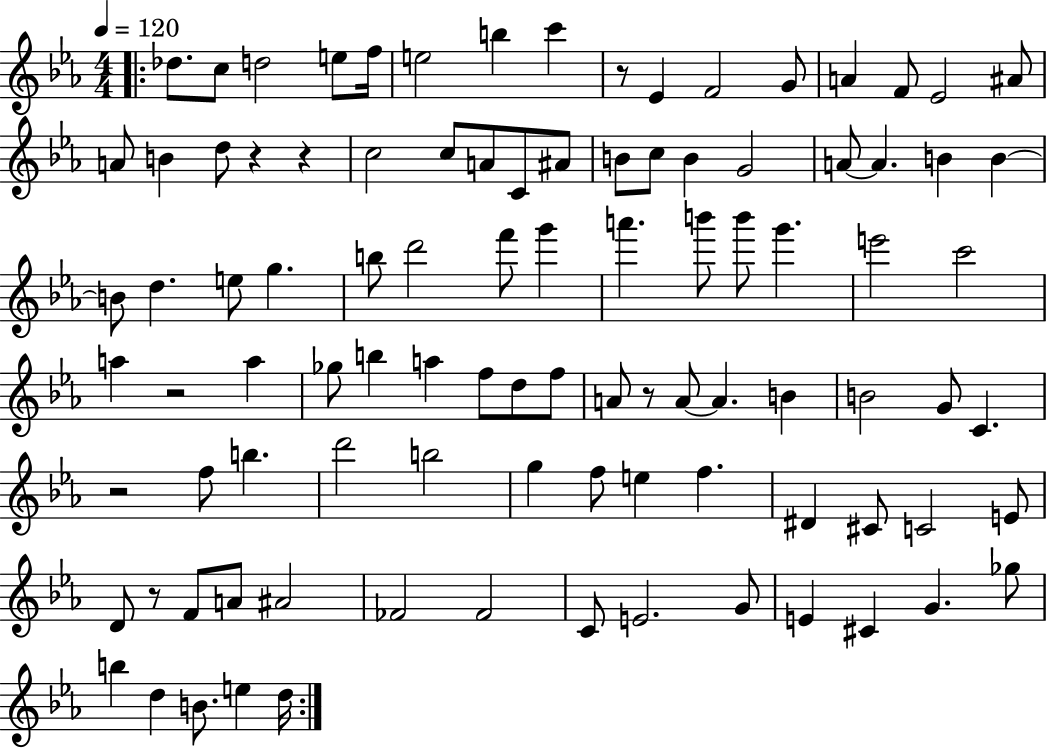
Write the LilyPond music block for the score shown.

{
  \clef treble
  \numericTimeSignature
  \time 4/4
  \key ees \major
  \tempo 4 = 120
  \repeat volta 2 { \bar ".|:" des''8. c''8 d''2 e''8 f''16 | e''2 b''4 c'''4 | r8 ees'4 f'2 g'8 | a'4 f'8 ees'2 ais'8 | \break a'8 b'4 d''8 r4 r4 | c''2 c''8 a'8 c'8 ais'8 | b'8 c''8 b'4 g'2 | a'8~ a'4. b'4 b'4~ | \break b'8 d''4. e''8 g''4. | b''8 d'''2 f'''8 g'''4 | a'''4. b'''8 b'''8 g'''4. | e'''2 c'''2 | \break a''4 r2 a''4 | ges''8 b''4 a''4 f''8 d''8 f''8 | a'8 r8 a'8~ a'4. b'4 | b'2 g'8 c'4. | \break r2 f''8 b''4. | d'''2 b''2 | g''4 f''8 e''4 f''4. | dis'4 cis'8 c'2 e'8 | \break d'8 r8 f'8 a'8 ais'2 | fes'2 fes'2 | c'8 e'2. g'8 | e'4 cis'4 g'4. ges''8 | \break b''4 d''4 b'8. e''4 d''16 | }
}